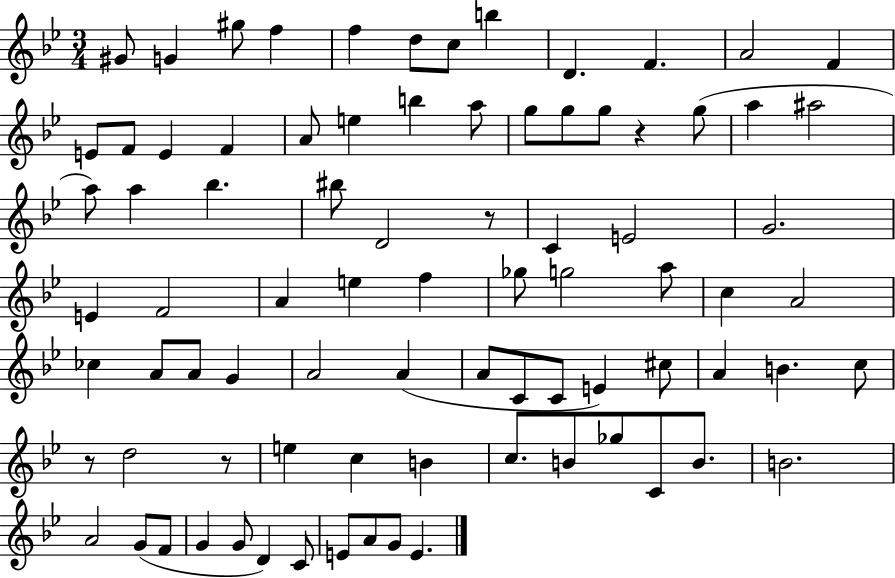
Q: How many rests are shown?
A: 4